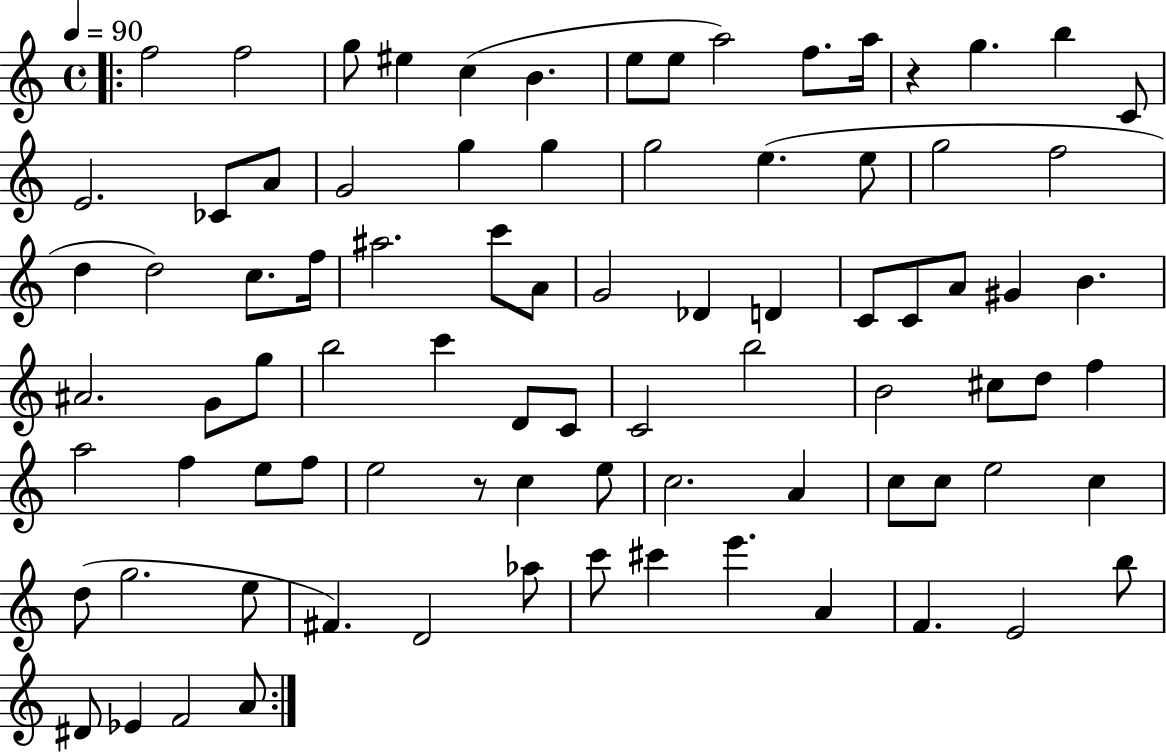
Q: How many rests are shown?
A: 2